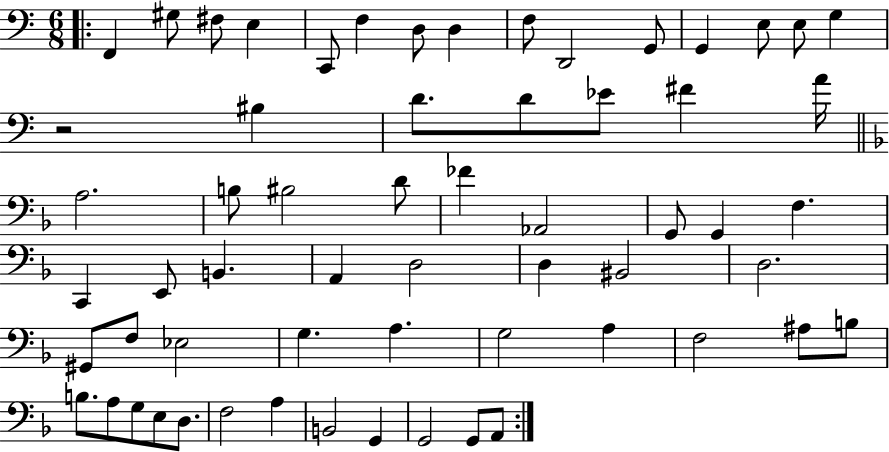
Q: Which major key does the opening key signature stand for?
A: C major